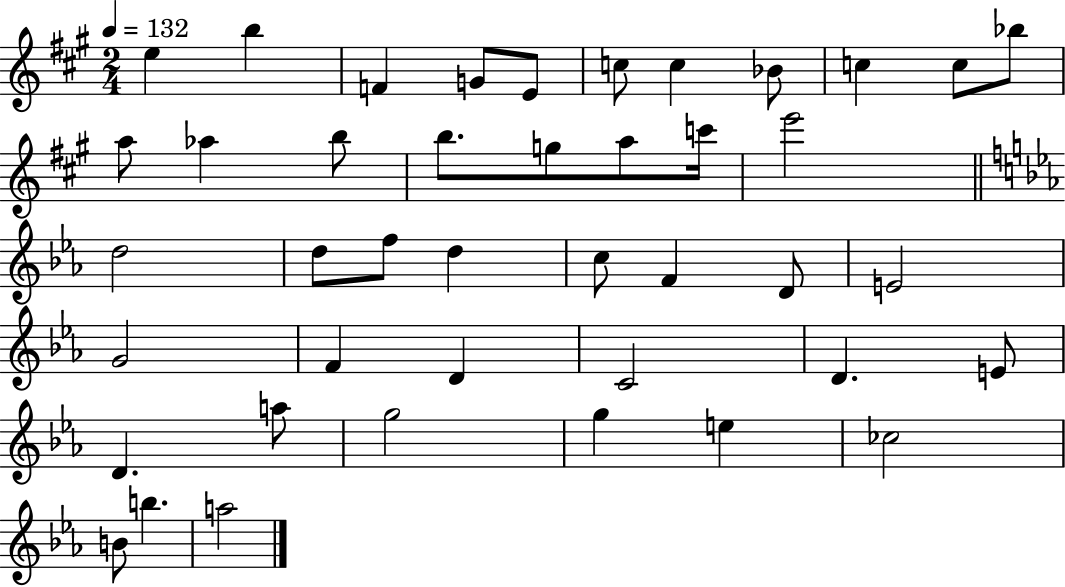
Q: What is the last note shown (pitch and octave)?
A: A5